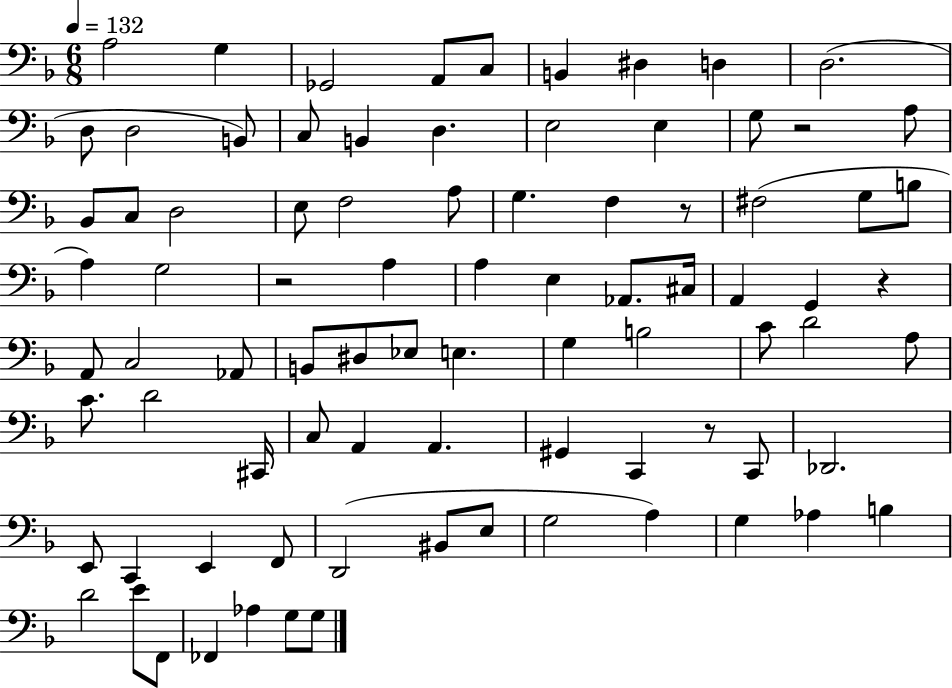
A3/h G3/q Gb2/h A2/e C3/e B2/q D#3/q D3/q D3/h. D3/e D3/h B2/e C3/e B2/q D3/q. E3/h E3/q G3/e R/h A3/e Bb2/e C3/e D3/h E3/e F3/h A3/e G3/q. F3/q R/e F#3/h G3/e B3/e A3/q G3/h R/h A3/q A3/q E3/q Ab2/e. C#3/s A2/q G2/q R/q A2/e C3/h Ab2/e B2/e D#3/e Eb3/e E3/q. G3/q B3/h C4/e D4/h A3/e C4/e. D4/h C#2/s C3/e A2/q A2/q. G#2/q C2/q R/e C2/e Db2/h. E2/e C2/q E2/q F2/e D2/h B#2/e E3/e G3/h A3/q G3/q Ab3/q B3/q D4/h E4/e F2/e Fb2/q Ab3/q G3/e G3/e